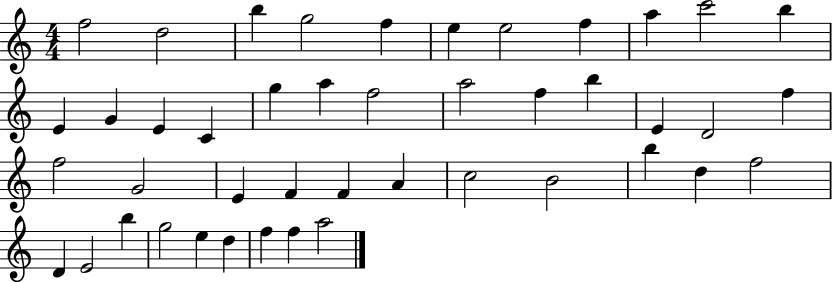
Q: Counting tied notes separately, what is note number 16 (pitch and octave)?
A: G5